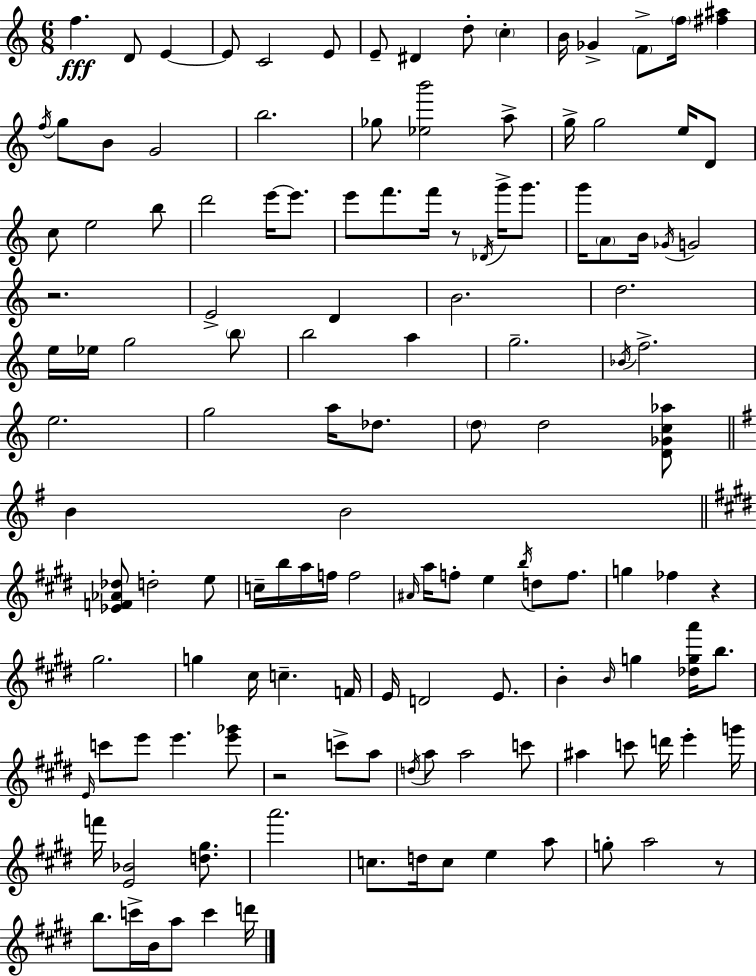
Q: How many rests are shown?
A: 5